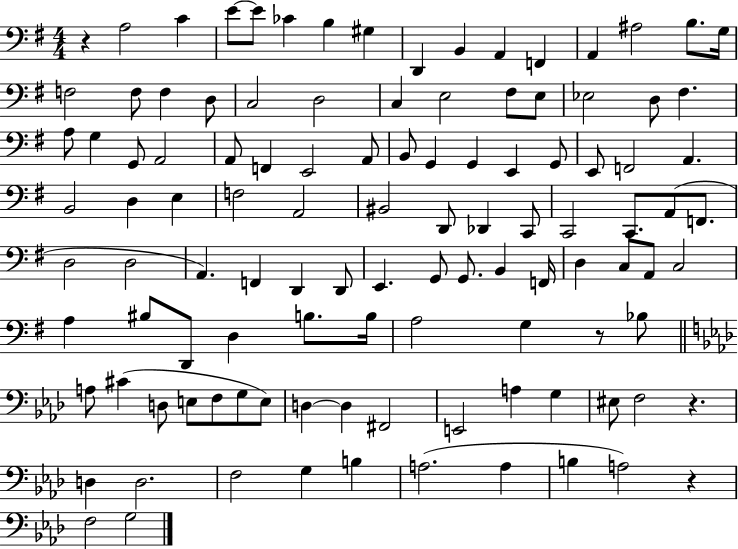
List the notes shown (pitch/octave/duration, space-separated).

R/q A3/h C4/q E4/e E4/e Cb4/q B3/q G#3/q D2/q B2/q A2/q F2/q A2/q A#3/h B3/e. G3/s F3/h F3/e F3/q D3/e C3/h D3/h C3/q E3/h F#3/e E3/e Eb3/h D3/e F#3/q. A3/e G3/q G2/e A2/h A2/e F2/q E2/h A2/e B2/e G2/q G2/q E2/q G2/e E2/e F2/h A2/q. B2/h D3/q E3/q F3/h A2/h B#2/h D2/e Db2/q C2/e C2/h C2/e. A2/e F2/e. D3/h D3/h A2/q. F2/q D2/q D2/e E2/q. G2/e G2/e. B2/q F2/s D3/q C3/e A2/e C3/h A3/q B#3/e D2/e D3/q B3/e. B3/s A3/h G3/q R/e Bb3/e A3/e C#4/q D3/e E3/e F3/e G3/e E3/e D3/q D3/q F#2/h E2/h A3/q G3/q E#3/e F3/h R/q. D3/q D3/h. F3/h G3/q B3/q A3/h. A3/q B3/q A3/h R/q F3/h G3/h